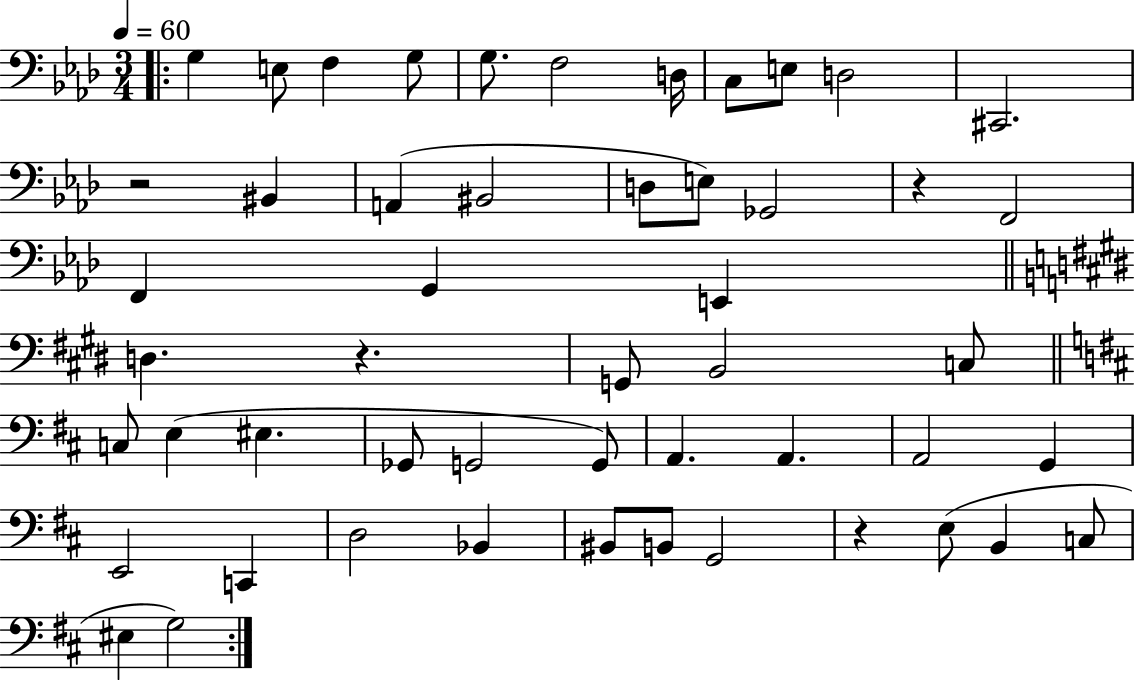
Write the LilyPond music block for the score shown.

{
  \clef bass
  \numericTimeSignature
  \time 3/4
  \key aes \major
  \tempo 4 = 60
  \repeat volta 2 { \bar ".|:" g4 e8 f4 g8 | g8. f2 d16 | c8 e8 d2 | cis,2. | \break r2 bis,4 | a,4( bis,2 | d8 e8) ges,2 | r4 f,2 | \break f,4 g,4 e,4 | \bar "||" \break \key e \major d4. r4. | g,8 b,2 c8 | \bar "||" \break \key b \minor c8 e4( eis4. | ges,8 g,2 g,8) | a,4. a,4. | a,2 g,4 | \break e,2 c,4 | d2 bes,4 | bis,8 b,8 g,2 | r4 e8( b,4 c8 | \break eis4 g2) | }
}